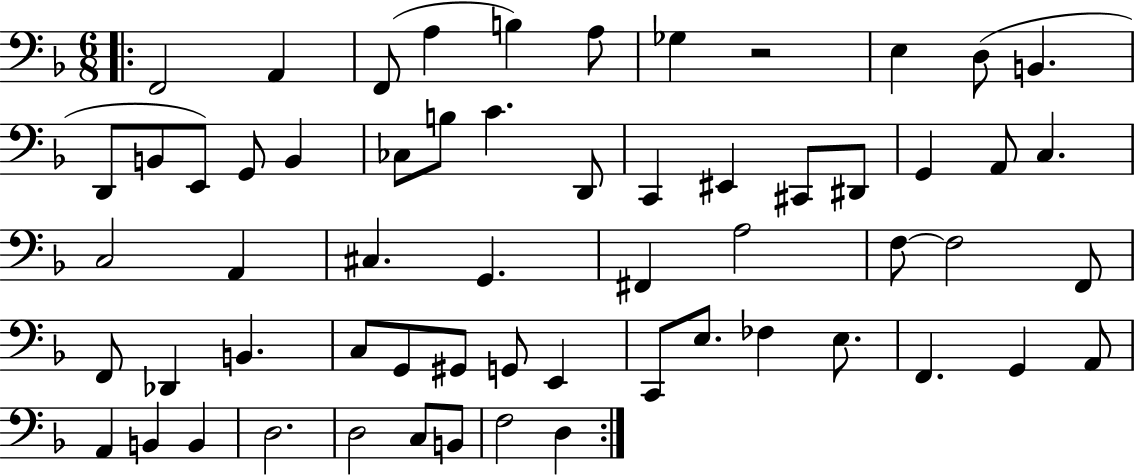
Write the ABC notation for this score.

X:1
T:
M:6/8
L:1/8
K:F clef=bass
|: F,,4 A,,2 | (F,, A,2 =B,2) A, | _G,2 z4 | E,2 (D, =B,,3 |
D,, =B,, E,,) G,, =B,,2 | _C, =B, =C3 D,, | C,,2 ^E,,2 ^C,, ^D,, | G,,2 A,, C,3 |
C,4 A,,2 | ^C,3 G,,3 | ^F,,2 A,4 | F,- F,4 F,, |
F,, _D,,2 =B,,3 | C, G,, ^G,, =G,, E,,2 | C,, E,3/2 _F,2 E,3/2 | F,,3 G,,2 A,, |
A,,2 =B,,2 =B,,2 | D,6 | D,4 C, =B,, | F,4 D,2 :|